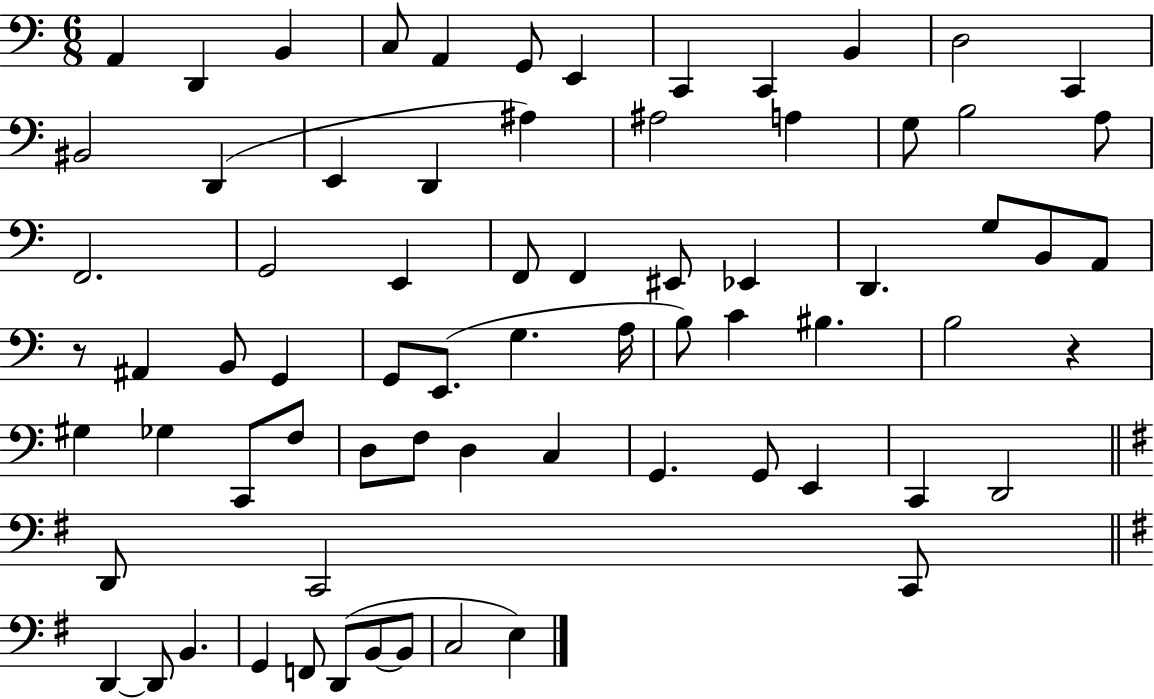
X:1
T:
M:6/8
L:1/8
K:C clef=bass
A,,2 D,,2 B,,2 | C, A,,2 G,, E,,2 | C,,2 C,,2 B,,2 | D,4 C,,2 |
^B,,4 (D,,2 | E,,2 D,,2 ^A,2) | ^A,4 =A,2 | G, B,4 A, |
F,,6 | G,,4 E,,2 | F,, F,,2 ^E,, _E,,2 | D,,3 G, B,, A,, |
z ^A,,2 B,, G,,2 | G,, (E,,3/2 G,3 A,/2 | B,) C2 ^B,3 | B,4 z2 |
^G,2 _G,2 C,, F, | D, F, D,2 C,2 | G,,3 G,, E,,2 | C,,2 D,,4 ||
K:G clef=bass
D,, C,,4 C,, ||
K:G clef=bass
D,,2- D,, B,,3 | G,,2 =F,, (D,, B,,- B,, | C,4 E,2) |]